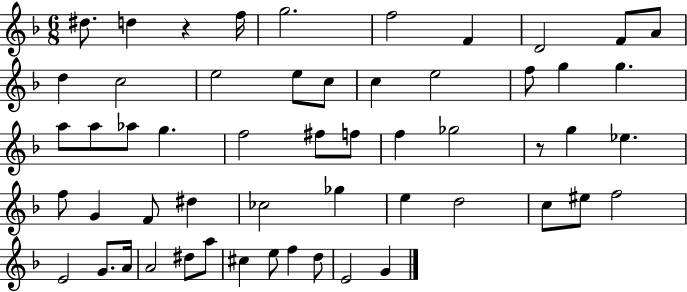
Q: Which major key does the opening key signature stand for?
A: F major